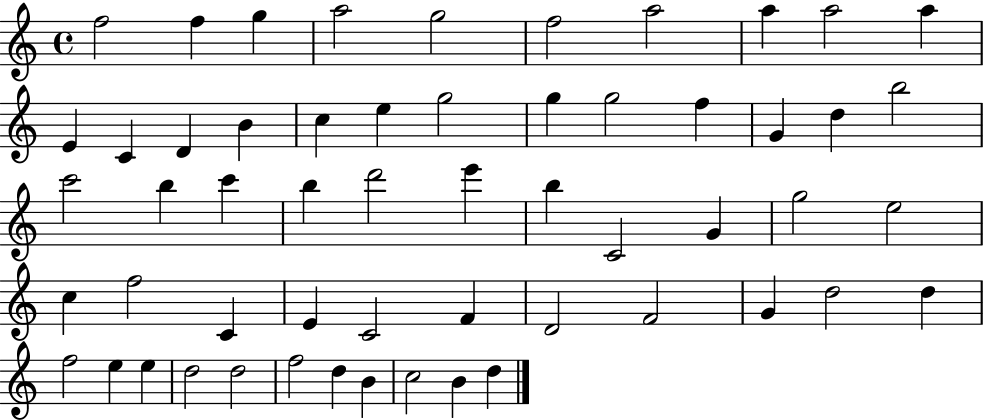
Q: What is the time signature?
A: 4/4